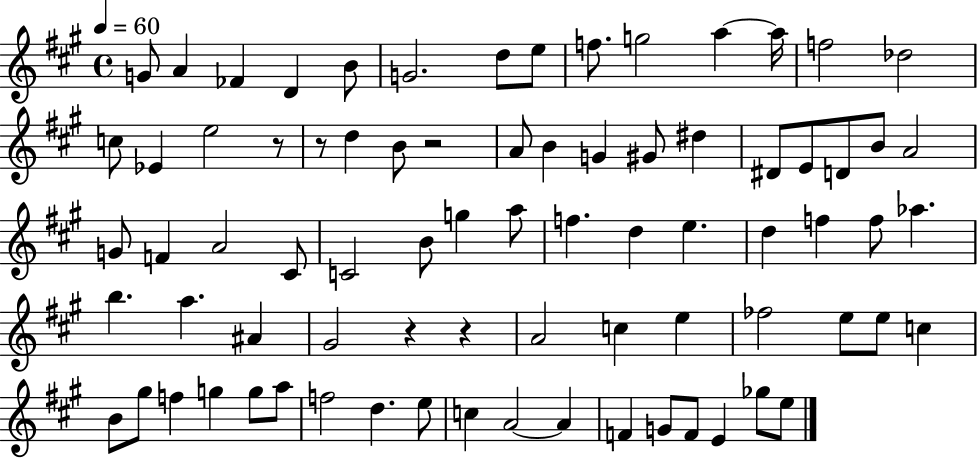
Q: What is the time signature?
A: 4/4